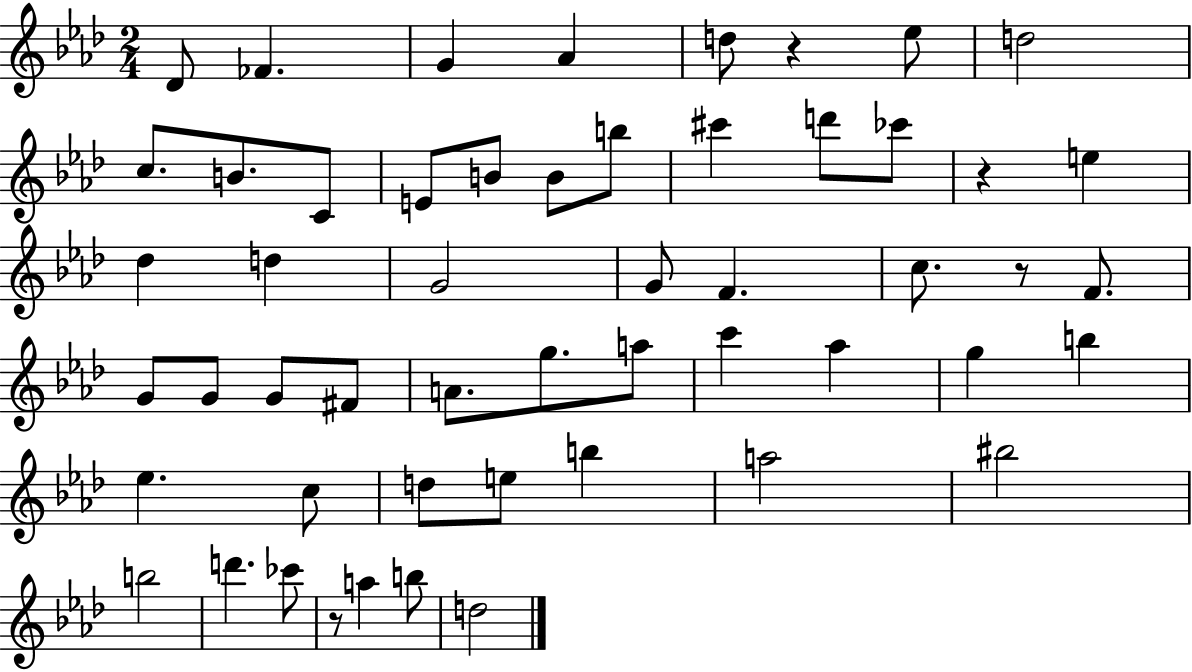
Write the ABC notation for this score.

X:1
T:
M:2/4
L:1/8
K:Ab
D _F3 | G2 A2 | =d z2 e | =d4 |
c3/2 =B3/2 C | =E =B =B =b | ^c'2 =d' _c' | z2 =e2 |
d2 =d2 | G4 | G F3 | c3/2 z F3/2 |
G G G ^F | =A3/2 g3/2 =a | c'2 a2 | g2 =b2 |
e3 c | =d =e =b2 | =a4 | ^b4 |
=b4 | =d'3 _c' | z =a2 =b | =d4 |]